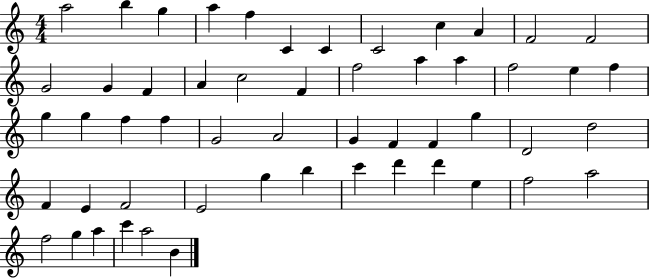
A5/h B5/q G5/q A5/q F5/q C4/q C4/q C4/h C5/q A4/q F4/h F4/h G4/h G4/q F4/q A4/q C5/h F4/q F5/h A5/q A5/q F5/h E5/q F5/q G5/q G5/q F5/q F5/q G4/h A4/h G4/q F4/q F4/q G5/q D4/h D5/h F4/q E4/q F4/h E4/h G5/q B5/q C6/q D6/q D6/q E5/q F5/h A5/h F5/h G5/q A5/q C6/q A5/h B4/q